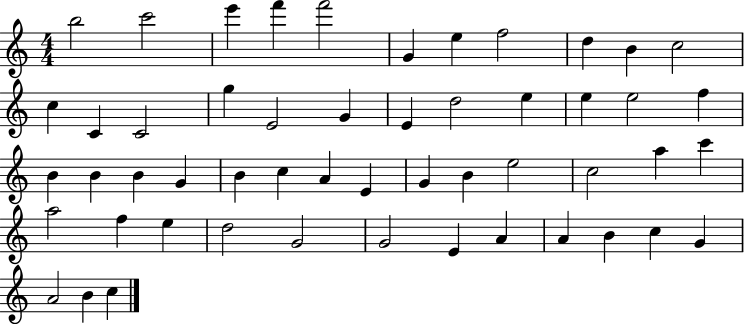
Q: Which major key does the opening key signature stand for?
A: C major